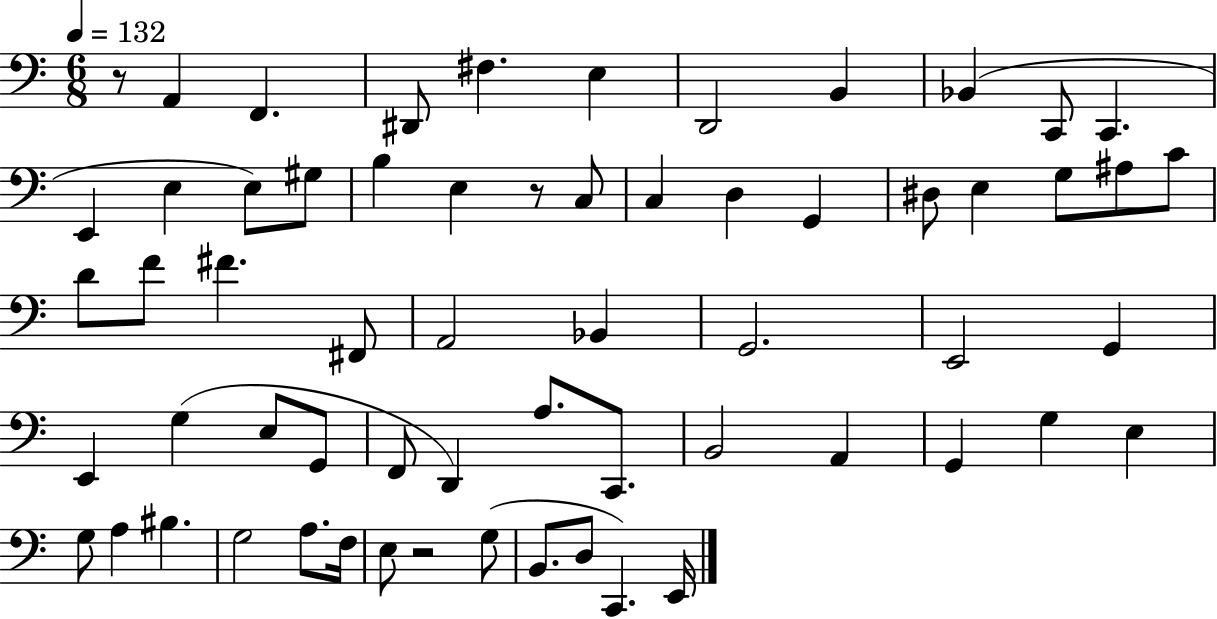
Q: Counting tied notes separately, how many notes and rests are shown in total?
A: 62